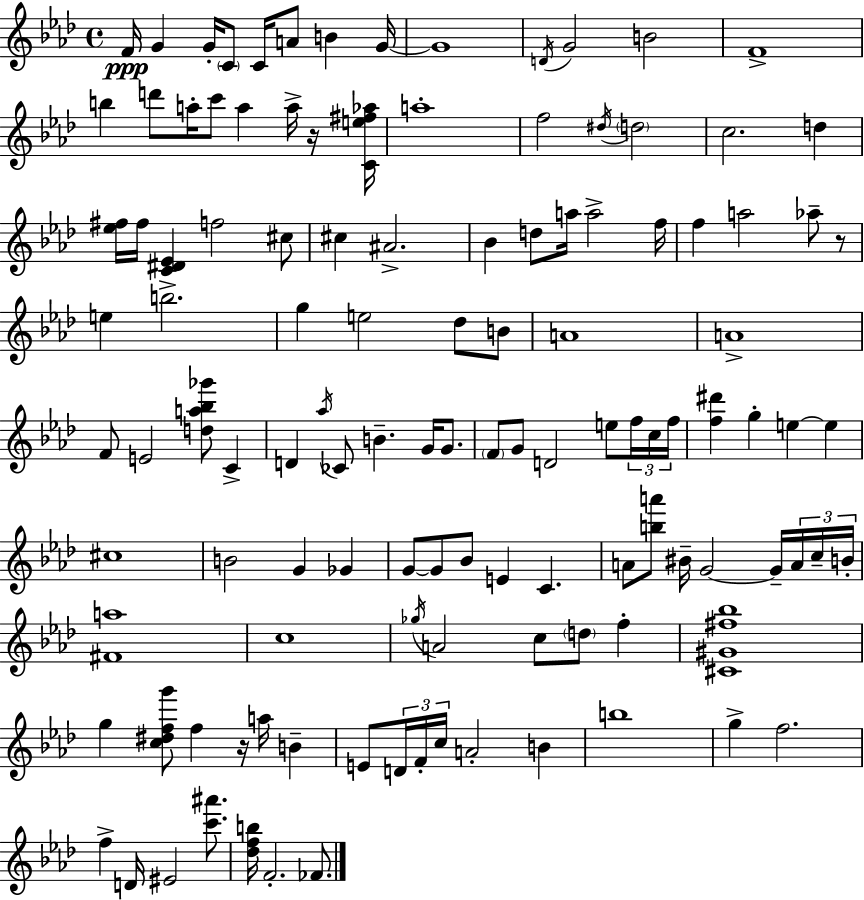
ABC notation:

X:1
T:
M:C
L:1/8
K:Fm
!ppp!F/2 G2 .G/2 C C/2 =A =B2 G/2- | G8 | {/=D/2} G4 =B4 | !accent!F8 |
=b2 =d' .=a/2 c' =a2 !accent!=a/2 z/2 [C=e^f_a]/2 | .=a8 | f4 {/^d/2} =d4 | c6 =d2 |
[e^f]/2 ^f/2 [C^DE]2 =f4 ^c | ^c2 !accent!^A6 | B2 =d =a/2 !accent!=a4 f/2 | f2 =a4 !tenuto!_a z |
=e2 !accent!=b6 | g2 =e4 d =B | =A8 | !accent!=A8 |
F =E4 [=d=ab_g'] !accent!C2 | =D2 {/a/2} _C !tenuto!=B3 G/2 G3/2 | F G =D4 =e (3f/2 c/2 f/2 | [f^d']2 .g2 =e2- =e2 |
^c8 | =B4 G2 _G2 | G- G B =E2 C3 | =A [=b=a'] !tenuto!^B/2 G4- !tenuto!G/2 (3=A/2 !tenuto!c/2 .=B/2 |
[^F=a]8 | c8 | {/_g/2} =A4 c =d .f2 | [^C^G^fb]8 |
g2 [c^dfg'] f2 z/2 =a/2 !tenuto!=B2 | =E (3=D/2 .F/2 c/2 .=A4 =B2 | =b8 | !accent!g2 f6 |
!accent!f2 =D/2 ^E4 [c'^a']3/2 | [df=b]/2 .F6 _F3/2 |]